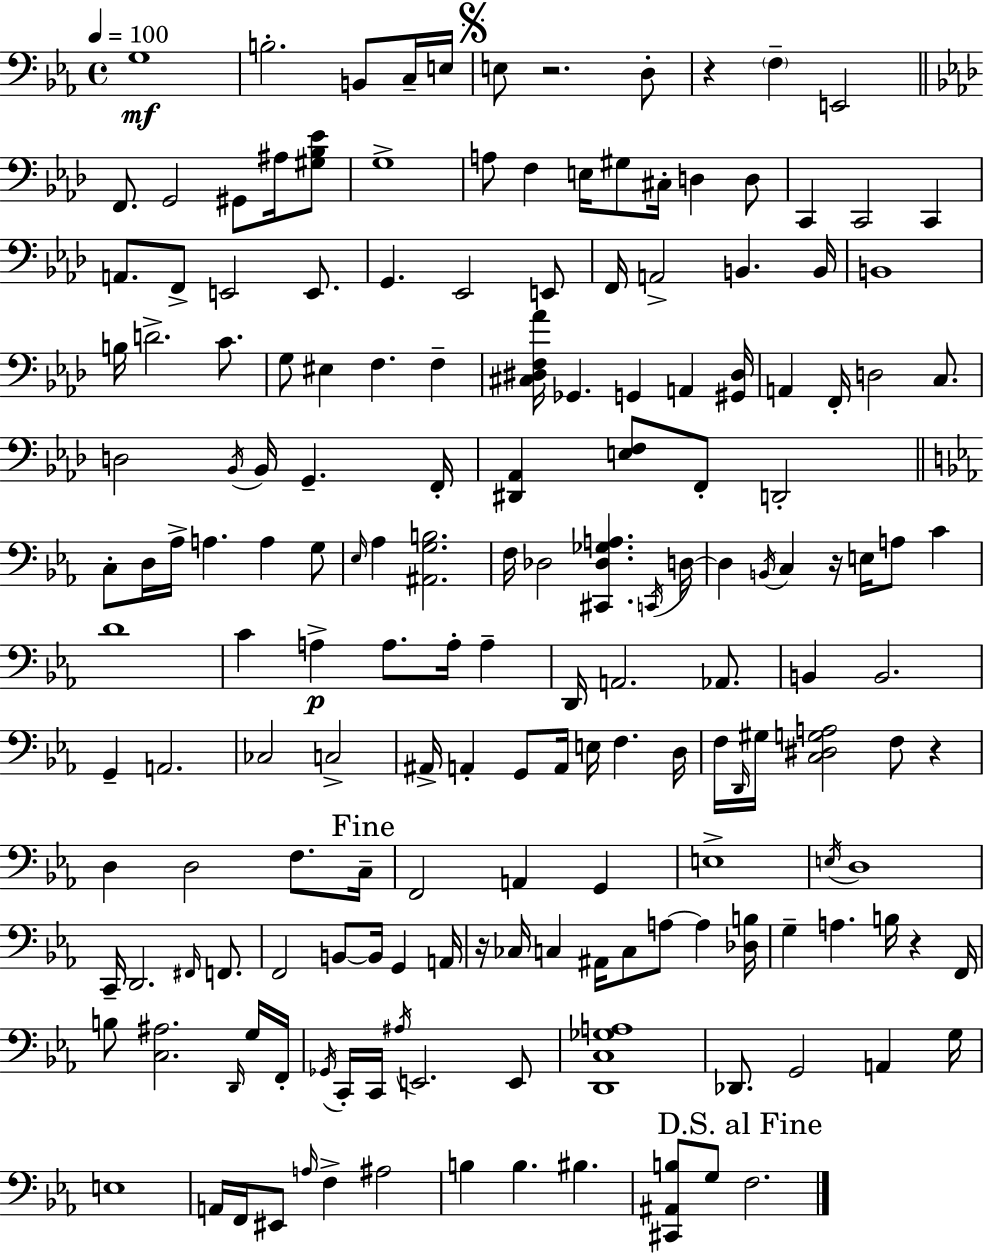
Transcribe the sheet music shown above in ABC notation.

X:1
T:
M:C
L:1/8
Q:1/4=100
K:Eb clef=bass
!mf!G,8 | .=B,6 =B,, !tenuto!C,/2 =E,/2 !segno!| =E, z6 .D, | z2 !tenuto!F,2 =E,,4 ||
K:Ab clef=bass
F,,3/2 G,,4 ^G,, ^A,/2 [^G,B,E] | !accent!G,8 | =A, F,2 =E,/2 ^G, .^C,/2 =D,2 =D, | C,,2 C,,4 C,,2 |
=A,,3/2 !accent!F,, =E,,4 =E,,3/2 | G,,3 E,,4 =E,, | F,,/2 !accent!=A,,4 =B,,3 =B,,/2 | =B,,8 |
=B,/2 !accent!=D6 C3/2 | G, ^E,2 F,3 !tenuto!F,2 | [^C,^D,F,A]/2 _G,,3 =G,,2 =A,,2 [^G,,^D,]/2 | =A,,2 .F,,/2 =D,4 C,3/2 |
=D,4 {/B,,/2} B,,/2 !tenuto!G,,3 .F,,/2 | [^D,,A,,]2 [=E,F,] .F,, .=D,,4 ||
K:Eb clef=bass
.C, D,/2 !accent!A,/2 =A,3 =A,2 G, | {E,/2} A,2 [^A,,G,=B,]6 | F,/2 _D,4 [^C,,_D,_G,=A,]3 {/=C,,/2} =D,/2- | D,2 {/=B,,/2} C,2 z/2 =E,/2 =A, C2 |
D8 | C2 !p!!accent!=A,2 =A,3/2 .=A,/2 !tenuto!=A,2 | D,,/2 =A,,6 _A,,3/2 | =B,,2 =B,,6 |
!tenuto!G,,2 =A,,6 | _C,4 !accent!=C,4 | !accent!^A,,/2 .=A,,2 G,, =A,,/2 =E,/2 F,3 D,/2 | F,/2 {D,,/2} ^G,/2 [C,^D,=G,=A,]4 F, z2 |
D,2 D,4 F,3/2 !tenuto!C,/2 "^Fine"| F,,4 =A,,2 G,,2 | !accent!=E,8 | {/=E,/2} D,8 |
!tenuto!C,,/2 D,,6 {^F,,/2} =F,,3/2 | F,,4 =B,,- =B,,/2 G,,2 =A,,/2 | z/2 _C,/2 =C,2 ^A,,/2 =C, =A,- =A,2 [_D,=B,]/2 | !tenuto!G,2 =A,3 =B,/2 z2 F,,/2 |
=B, [C,^A,]6 {D,,/2} G,/2 .F,,/2 | {/_G,,/2} .C,,/2 C,,/2 {/^A,/2} =E,,6 =E,, | [D,,C,_G,=A,]8 | _D,,3/2 G,,4 =A,,2 G,/2 |
=E,8 | =A,,/2 F,,/2 ^E,, {=A,/2} !accent!F,2 ^A,4 | =B,2 =B,3 ^B,3 | [^C,,^A,,=B,] G, F,6 "^D.S. al Fine"|]